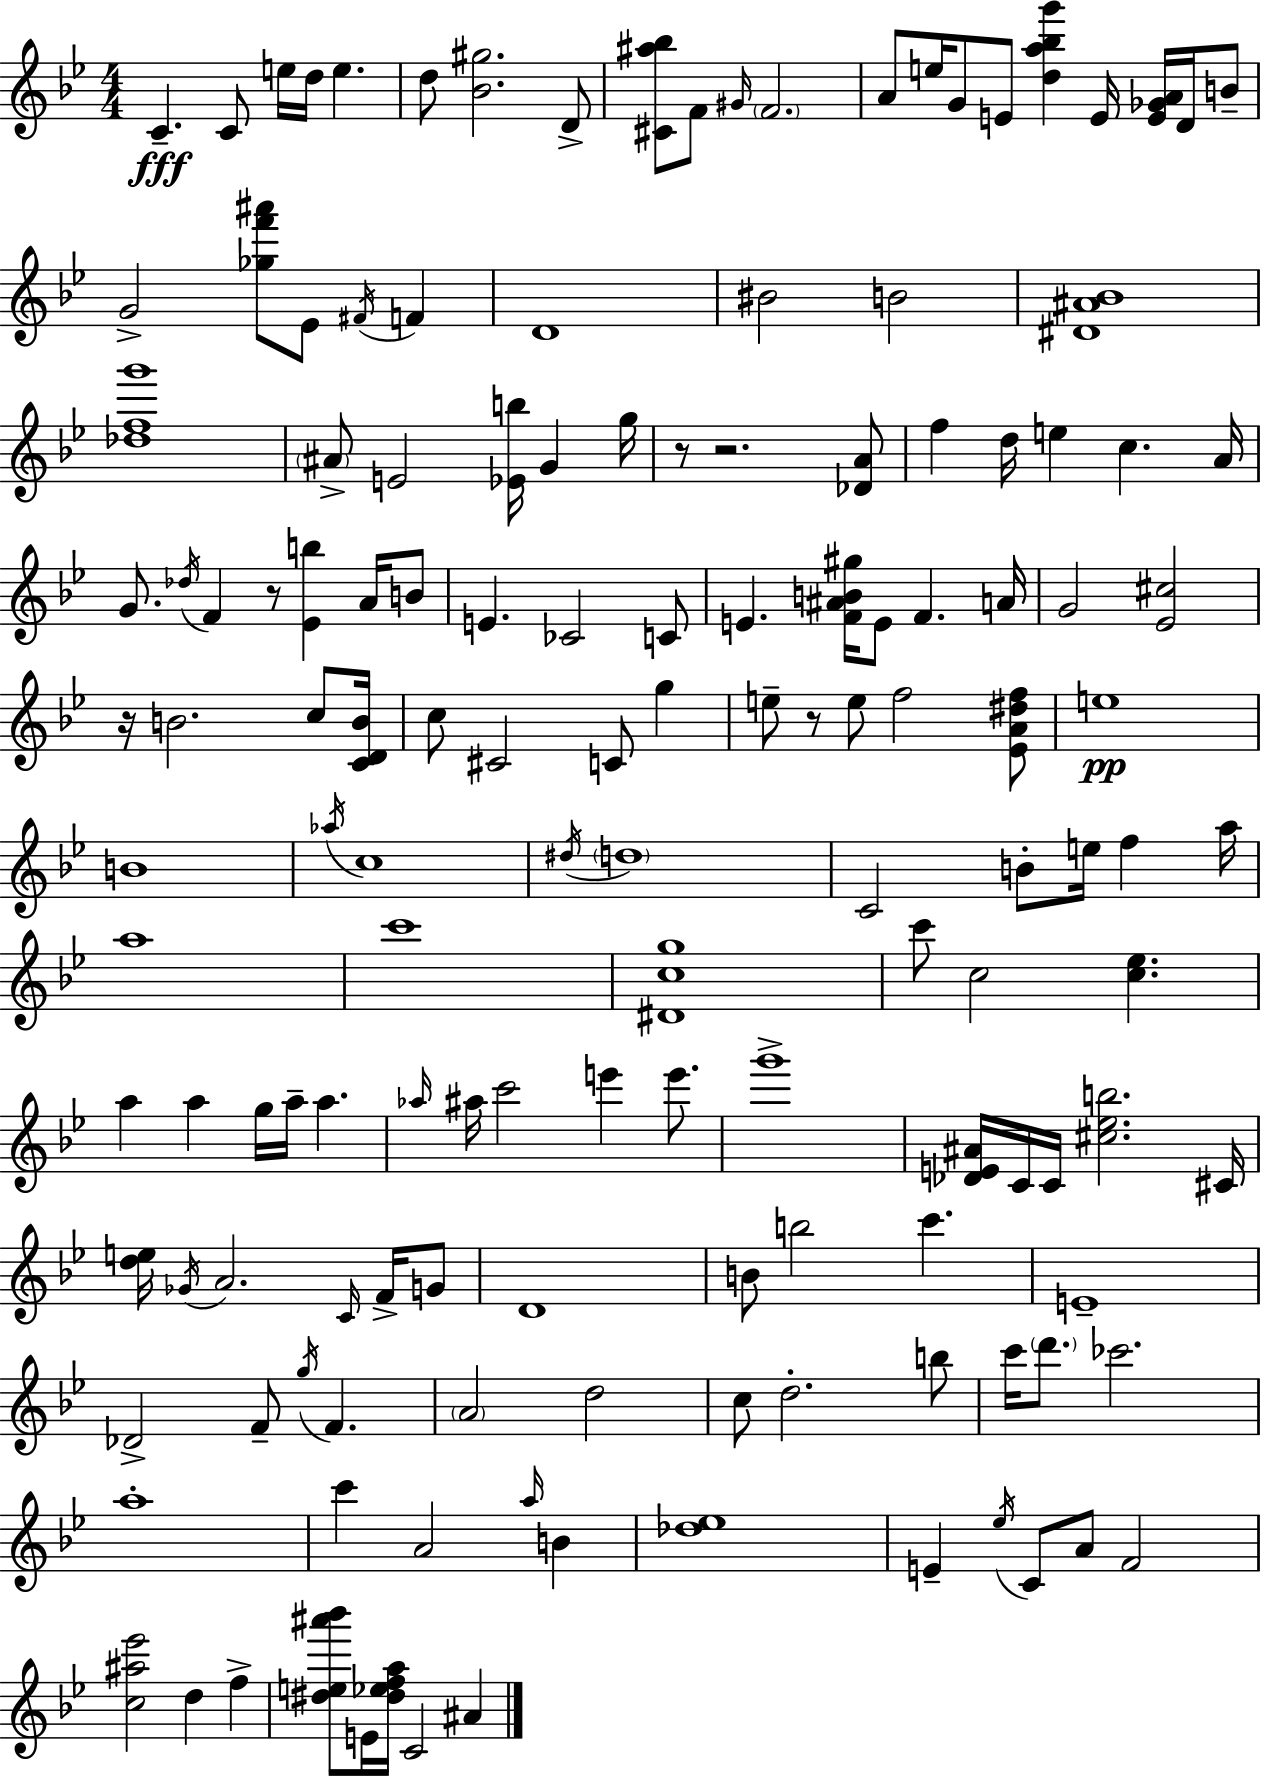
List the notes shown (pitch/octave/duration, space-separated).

C4/q. C4/e E5/s D5/s E5/q. D5/e [Bb4,G#5]/h. D4/e [C#4,A#5,Bb5]/e F4/e {G#4/s} F4/h. A4/e E5/s G4/e E4/e [D5,A5,Bb5,G6]/q E4/s [E4,Gb4,A4]/s D4/s B4/e G4/h [Gb5,F6,A#6]/e Eb4/e {F#4/s} F4/q D4/w B#4/h B4/h [D#4,A#4,Bb4]/w [Db5,F5,G6]/w A#4/e E4/h [Eb4,B5]/s G4/q G5/s R/e R/h. [Db4,A4]/e F5/q D5/s E5/q C5/q. A4/s G4/e. {Db5/s} F4/q R/e [Eb4,B5]/q A4/s B4/e E4/q. Cb4/h C4/e E4/q. [F4,A#4,B4,G#5]/s E4/e F4/q. A4/s G4/h [Eb4,C#5]/h R/s B4/h. C5/e [C4,D4,B4]/s C5/e C#4/h C4/e G5/q E5/e R/e E5/e F5/h [Eb4,A4,D#5,F5]/e E5/w B4/w {Ab5/s} C5/w {D#5/s} D5/w C4/h B4/e E5/s F5/q A5/s A5/w C6/w [D#4,C5,G5]/w C6/e C5/h [C5,Eb5]/q. A5/q A5/q G5/s A5/s A5/q. {Ab5/s} A#5/s C6/h E6/q E6/e. G6/w [Db4,E4,A#4]/s C4/s C4/s [C#5,Eb5,B5]/h. C#4/s [D5,E5]/s {Gb4/s} A4/h. {C4/s} F4/s G4/e D4/w B4/e B5/h C6/q. E4/w Db4/h F4/e {G5/s} F4/q. A4/h D5/h C5/e D5/h. B5/e C6/s D6/e. Cb6/h. A5/w C6/q A4/h {A5/s} B4/q [Db5,Eb5]/w E4/q {Eb5/s} C4/e A4/e F4/h [C5,A#5,Eb6]/h D5/q F5/q [D#5,E5,A#6,Bb6]/e E4/s [D#5,Eb5,F5,A5]/s C4/h A#4/q